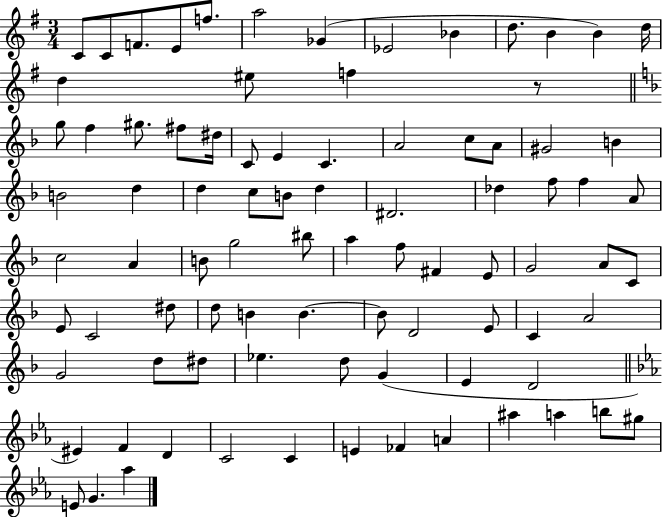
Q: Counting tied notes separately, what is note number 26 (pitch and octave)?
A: C5